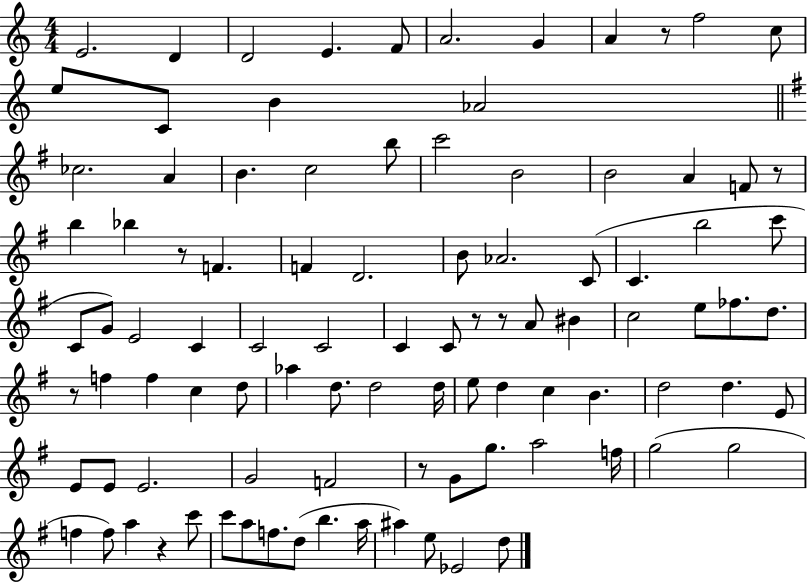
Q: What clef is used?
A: treble